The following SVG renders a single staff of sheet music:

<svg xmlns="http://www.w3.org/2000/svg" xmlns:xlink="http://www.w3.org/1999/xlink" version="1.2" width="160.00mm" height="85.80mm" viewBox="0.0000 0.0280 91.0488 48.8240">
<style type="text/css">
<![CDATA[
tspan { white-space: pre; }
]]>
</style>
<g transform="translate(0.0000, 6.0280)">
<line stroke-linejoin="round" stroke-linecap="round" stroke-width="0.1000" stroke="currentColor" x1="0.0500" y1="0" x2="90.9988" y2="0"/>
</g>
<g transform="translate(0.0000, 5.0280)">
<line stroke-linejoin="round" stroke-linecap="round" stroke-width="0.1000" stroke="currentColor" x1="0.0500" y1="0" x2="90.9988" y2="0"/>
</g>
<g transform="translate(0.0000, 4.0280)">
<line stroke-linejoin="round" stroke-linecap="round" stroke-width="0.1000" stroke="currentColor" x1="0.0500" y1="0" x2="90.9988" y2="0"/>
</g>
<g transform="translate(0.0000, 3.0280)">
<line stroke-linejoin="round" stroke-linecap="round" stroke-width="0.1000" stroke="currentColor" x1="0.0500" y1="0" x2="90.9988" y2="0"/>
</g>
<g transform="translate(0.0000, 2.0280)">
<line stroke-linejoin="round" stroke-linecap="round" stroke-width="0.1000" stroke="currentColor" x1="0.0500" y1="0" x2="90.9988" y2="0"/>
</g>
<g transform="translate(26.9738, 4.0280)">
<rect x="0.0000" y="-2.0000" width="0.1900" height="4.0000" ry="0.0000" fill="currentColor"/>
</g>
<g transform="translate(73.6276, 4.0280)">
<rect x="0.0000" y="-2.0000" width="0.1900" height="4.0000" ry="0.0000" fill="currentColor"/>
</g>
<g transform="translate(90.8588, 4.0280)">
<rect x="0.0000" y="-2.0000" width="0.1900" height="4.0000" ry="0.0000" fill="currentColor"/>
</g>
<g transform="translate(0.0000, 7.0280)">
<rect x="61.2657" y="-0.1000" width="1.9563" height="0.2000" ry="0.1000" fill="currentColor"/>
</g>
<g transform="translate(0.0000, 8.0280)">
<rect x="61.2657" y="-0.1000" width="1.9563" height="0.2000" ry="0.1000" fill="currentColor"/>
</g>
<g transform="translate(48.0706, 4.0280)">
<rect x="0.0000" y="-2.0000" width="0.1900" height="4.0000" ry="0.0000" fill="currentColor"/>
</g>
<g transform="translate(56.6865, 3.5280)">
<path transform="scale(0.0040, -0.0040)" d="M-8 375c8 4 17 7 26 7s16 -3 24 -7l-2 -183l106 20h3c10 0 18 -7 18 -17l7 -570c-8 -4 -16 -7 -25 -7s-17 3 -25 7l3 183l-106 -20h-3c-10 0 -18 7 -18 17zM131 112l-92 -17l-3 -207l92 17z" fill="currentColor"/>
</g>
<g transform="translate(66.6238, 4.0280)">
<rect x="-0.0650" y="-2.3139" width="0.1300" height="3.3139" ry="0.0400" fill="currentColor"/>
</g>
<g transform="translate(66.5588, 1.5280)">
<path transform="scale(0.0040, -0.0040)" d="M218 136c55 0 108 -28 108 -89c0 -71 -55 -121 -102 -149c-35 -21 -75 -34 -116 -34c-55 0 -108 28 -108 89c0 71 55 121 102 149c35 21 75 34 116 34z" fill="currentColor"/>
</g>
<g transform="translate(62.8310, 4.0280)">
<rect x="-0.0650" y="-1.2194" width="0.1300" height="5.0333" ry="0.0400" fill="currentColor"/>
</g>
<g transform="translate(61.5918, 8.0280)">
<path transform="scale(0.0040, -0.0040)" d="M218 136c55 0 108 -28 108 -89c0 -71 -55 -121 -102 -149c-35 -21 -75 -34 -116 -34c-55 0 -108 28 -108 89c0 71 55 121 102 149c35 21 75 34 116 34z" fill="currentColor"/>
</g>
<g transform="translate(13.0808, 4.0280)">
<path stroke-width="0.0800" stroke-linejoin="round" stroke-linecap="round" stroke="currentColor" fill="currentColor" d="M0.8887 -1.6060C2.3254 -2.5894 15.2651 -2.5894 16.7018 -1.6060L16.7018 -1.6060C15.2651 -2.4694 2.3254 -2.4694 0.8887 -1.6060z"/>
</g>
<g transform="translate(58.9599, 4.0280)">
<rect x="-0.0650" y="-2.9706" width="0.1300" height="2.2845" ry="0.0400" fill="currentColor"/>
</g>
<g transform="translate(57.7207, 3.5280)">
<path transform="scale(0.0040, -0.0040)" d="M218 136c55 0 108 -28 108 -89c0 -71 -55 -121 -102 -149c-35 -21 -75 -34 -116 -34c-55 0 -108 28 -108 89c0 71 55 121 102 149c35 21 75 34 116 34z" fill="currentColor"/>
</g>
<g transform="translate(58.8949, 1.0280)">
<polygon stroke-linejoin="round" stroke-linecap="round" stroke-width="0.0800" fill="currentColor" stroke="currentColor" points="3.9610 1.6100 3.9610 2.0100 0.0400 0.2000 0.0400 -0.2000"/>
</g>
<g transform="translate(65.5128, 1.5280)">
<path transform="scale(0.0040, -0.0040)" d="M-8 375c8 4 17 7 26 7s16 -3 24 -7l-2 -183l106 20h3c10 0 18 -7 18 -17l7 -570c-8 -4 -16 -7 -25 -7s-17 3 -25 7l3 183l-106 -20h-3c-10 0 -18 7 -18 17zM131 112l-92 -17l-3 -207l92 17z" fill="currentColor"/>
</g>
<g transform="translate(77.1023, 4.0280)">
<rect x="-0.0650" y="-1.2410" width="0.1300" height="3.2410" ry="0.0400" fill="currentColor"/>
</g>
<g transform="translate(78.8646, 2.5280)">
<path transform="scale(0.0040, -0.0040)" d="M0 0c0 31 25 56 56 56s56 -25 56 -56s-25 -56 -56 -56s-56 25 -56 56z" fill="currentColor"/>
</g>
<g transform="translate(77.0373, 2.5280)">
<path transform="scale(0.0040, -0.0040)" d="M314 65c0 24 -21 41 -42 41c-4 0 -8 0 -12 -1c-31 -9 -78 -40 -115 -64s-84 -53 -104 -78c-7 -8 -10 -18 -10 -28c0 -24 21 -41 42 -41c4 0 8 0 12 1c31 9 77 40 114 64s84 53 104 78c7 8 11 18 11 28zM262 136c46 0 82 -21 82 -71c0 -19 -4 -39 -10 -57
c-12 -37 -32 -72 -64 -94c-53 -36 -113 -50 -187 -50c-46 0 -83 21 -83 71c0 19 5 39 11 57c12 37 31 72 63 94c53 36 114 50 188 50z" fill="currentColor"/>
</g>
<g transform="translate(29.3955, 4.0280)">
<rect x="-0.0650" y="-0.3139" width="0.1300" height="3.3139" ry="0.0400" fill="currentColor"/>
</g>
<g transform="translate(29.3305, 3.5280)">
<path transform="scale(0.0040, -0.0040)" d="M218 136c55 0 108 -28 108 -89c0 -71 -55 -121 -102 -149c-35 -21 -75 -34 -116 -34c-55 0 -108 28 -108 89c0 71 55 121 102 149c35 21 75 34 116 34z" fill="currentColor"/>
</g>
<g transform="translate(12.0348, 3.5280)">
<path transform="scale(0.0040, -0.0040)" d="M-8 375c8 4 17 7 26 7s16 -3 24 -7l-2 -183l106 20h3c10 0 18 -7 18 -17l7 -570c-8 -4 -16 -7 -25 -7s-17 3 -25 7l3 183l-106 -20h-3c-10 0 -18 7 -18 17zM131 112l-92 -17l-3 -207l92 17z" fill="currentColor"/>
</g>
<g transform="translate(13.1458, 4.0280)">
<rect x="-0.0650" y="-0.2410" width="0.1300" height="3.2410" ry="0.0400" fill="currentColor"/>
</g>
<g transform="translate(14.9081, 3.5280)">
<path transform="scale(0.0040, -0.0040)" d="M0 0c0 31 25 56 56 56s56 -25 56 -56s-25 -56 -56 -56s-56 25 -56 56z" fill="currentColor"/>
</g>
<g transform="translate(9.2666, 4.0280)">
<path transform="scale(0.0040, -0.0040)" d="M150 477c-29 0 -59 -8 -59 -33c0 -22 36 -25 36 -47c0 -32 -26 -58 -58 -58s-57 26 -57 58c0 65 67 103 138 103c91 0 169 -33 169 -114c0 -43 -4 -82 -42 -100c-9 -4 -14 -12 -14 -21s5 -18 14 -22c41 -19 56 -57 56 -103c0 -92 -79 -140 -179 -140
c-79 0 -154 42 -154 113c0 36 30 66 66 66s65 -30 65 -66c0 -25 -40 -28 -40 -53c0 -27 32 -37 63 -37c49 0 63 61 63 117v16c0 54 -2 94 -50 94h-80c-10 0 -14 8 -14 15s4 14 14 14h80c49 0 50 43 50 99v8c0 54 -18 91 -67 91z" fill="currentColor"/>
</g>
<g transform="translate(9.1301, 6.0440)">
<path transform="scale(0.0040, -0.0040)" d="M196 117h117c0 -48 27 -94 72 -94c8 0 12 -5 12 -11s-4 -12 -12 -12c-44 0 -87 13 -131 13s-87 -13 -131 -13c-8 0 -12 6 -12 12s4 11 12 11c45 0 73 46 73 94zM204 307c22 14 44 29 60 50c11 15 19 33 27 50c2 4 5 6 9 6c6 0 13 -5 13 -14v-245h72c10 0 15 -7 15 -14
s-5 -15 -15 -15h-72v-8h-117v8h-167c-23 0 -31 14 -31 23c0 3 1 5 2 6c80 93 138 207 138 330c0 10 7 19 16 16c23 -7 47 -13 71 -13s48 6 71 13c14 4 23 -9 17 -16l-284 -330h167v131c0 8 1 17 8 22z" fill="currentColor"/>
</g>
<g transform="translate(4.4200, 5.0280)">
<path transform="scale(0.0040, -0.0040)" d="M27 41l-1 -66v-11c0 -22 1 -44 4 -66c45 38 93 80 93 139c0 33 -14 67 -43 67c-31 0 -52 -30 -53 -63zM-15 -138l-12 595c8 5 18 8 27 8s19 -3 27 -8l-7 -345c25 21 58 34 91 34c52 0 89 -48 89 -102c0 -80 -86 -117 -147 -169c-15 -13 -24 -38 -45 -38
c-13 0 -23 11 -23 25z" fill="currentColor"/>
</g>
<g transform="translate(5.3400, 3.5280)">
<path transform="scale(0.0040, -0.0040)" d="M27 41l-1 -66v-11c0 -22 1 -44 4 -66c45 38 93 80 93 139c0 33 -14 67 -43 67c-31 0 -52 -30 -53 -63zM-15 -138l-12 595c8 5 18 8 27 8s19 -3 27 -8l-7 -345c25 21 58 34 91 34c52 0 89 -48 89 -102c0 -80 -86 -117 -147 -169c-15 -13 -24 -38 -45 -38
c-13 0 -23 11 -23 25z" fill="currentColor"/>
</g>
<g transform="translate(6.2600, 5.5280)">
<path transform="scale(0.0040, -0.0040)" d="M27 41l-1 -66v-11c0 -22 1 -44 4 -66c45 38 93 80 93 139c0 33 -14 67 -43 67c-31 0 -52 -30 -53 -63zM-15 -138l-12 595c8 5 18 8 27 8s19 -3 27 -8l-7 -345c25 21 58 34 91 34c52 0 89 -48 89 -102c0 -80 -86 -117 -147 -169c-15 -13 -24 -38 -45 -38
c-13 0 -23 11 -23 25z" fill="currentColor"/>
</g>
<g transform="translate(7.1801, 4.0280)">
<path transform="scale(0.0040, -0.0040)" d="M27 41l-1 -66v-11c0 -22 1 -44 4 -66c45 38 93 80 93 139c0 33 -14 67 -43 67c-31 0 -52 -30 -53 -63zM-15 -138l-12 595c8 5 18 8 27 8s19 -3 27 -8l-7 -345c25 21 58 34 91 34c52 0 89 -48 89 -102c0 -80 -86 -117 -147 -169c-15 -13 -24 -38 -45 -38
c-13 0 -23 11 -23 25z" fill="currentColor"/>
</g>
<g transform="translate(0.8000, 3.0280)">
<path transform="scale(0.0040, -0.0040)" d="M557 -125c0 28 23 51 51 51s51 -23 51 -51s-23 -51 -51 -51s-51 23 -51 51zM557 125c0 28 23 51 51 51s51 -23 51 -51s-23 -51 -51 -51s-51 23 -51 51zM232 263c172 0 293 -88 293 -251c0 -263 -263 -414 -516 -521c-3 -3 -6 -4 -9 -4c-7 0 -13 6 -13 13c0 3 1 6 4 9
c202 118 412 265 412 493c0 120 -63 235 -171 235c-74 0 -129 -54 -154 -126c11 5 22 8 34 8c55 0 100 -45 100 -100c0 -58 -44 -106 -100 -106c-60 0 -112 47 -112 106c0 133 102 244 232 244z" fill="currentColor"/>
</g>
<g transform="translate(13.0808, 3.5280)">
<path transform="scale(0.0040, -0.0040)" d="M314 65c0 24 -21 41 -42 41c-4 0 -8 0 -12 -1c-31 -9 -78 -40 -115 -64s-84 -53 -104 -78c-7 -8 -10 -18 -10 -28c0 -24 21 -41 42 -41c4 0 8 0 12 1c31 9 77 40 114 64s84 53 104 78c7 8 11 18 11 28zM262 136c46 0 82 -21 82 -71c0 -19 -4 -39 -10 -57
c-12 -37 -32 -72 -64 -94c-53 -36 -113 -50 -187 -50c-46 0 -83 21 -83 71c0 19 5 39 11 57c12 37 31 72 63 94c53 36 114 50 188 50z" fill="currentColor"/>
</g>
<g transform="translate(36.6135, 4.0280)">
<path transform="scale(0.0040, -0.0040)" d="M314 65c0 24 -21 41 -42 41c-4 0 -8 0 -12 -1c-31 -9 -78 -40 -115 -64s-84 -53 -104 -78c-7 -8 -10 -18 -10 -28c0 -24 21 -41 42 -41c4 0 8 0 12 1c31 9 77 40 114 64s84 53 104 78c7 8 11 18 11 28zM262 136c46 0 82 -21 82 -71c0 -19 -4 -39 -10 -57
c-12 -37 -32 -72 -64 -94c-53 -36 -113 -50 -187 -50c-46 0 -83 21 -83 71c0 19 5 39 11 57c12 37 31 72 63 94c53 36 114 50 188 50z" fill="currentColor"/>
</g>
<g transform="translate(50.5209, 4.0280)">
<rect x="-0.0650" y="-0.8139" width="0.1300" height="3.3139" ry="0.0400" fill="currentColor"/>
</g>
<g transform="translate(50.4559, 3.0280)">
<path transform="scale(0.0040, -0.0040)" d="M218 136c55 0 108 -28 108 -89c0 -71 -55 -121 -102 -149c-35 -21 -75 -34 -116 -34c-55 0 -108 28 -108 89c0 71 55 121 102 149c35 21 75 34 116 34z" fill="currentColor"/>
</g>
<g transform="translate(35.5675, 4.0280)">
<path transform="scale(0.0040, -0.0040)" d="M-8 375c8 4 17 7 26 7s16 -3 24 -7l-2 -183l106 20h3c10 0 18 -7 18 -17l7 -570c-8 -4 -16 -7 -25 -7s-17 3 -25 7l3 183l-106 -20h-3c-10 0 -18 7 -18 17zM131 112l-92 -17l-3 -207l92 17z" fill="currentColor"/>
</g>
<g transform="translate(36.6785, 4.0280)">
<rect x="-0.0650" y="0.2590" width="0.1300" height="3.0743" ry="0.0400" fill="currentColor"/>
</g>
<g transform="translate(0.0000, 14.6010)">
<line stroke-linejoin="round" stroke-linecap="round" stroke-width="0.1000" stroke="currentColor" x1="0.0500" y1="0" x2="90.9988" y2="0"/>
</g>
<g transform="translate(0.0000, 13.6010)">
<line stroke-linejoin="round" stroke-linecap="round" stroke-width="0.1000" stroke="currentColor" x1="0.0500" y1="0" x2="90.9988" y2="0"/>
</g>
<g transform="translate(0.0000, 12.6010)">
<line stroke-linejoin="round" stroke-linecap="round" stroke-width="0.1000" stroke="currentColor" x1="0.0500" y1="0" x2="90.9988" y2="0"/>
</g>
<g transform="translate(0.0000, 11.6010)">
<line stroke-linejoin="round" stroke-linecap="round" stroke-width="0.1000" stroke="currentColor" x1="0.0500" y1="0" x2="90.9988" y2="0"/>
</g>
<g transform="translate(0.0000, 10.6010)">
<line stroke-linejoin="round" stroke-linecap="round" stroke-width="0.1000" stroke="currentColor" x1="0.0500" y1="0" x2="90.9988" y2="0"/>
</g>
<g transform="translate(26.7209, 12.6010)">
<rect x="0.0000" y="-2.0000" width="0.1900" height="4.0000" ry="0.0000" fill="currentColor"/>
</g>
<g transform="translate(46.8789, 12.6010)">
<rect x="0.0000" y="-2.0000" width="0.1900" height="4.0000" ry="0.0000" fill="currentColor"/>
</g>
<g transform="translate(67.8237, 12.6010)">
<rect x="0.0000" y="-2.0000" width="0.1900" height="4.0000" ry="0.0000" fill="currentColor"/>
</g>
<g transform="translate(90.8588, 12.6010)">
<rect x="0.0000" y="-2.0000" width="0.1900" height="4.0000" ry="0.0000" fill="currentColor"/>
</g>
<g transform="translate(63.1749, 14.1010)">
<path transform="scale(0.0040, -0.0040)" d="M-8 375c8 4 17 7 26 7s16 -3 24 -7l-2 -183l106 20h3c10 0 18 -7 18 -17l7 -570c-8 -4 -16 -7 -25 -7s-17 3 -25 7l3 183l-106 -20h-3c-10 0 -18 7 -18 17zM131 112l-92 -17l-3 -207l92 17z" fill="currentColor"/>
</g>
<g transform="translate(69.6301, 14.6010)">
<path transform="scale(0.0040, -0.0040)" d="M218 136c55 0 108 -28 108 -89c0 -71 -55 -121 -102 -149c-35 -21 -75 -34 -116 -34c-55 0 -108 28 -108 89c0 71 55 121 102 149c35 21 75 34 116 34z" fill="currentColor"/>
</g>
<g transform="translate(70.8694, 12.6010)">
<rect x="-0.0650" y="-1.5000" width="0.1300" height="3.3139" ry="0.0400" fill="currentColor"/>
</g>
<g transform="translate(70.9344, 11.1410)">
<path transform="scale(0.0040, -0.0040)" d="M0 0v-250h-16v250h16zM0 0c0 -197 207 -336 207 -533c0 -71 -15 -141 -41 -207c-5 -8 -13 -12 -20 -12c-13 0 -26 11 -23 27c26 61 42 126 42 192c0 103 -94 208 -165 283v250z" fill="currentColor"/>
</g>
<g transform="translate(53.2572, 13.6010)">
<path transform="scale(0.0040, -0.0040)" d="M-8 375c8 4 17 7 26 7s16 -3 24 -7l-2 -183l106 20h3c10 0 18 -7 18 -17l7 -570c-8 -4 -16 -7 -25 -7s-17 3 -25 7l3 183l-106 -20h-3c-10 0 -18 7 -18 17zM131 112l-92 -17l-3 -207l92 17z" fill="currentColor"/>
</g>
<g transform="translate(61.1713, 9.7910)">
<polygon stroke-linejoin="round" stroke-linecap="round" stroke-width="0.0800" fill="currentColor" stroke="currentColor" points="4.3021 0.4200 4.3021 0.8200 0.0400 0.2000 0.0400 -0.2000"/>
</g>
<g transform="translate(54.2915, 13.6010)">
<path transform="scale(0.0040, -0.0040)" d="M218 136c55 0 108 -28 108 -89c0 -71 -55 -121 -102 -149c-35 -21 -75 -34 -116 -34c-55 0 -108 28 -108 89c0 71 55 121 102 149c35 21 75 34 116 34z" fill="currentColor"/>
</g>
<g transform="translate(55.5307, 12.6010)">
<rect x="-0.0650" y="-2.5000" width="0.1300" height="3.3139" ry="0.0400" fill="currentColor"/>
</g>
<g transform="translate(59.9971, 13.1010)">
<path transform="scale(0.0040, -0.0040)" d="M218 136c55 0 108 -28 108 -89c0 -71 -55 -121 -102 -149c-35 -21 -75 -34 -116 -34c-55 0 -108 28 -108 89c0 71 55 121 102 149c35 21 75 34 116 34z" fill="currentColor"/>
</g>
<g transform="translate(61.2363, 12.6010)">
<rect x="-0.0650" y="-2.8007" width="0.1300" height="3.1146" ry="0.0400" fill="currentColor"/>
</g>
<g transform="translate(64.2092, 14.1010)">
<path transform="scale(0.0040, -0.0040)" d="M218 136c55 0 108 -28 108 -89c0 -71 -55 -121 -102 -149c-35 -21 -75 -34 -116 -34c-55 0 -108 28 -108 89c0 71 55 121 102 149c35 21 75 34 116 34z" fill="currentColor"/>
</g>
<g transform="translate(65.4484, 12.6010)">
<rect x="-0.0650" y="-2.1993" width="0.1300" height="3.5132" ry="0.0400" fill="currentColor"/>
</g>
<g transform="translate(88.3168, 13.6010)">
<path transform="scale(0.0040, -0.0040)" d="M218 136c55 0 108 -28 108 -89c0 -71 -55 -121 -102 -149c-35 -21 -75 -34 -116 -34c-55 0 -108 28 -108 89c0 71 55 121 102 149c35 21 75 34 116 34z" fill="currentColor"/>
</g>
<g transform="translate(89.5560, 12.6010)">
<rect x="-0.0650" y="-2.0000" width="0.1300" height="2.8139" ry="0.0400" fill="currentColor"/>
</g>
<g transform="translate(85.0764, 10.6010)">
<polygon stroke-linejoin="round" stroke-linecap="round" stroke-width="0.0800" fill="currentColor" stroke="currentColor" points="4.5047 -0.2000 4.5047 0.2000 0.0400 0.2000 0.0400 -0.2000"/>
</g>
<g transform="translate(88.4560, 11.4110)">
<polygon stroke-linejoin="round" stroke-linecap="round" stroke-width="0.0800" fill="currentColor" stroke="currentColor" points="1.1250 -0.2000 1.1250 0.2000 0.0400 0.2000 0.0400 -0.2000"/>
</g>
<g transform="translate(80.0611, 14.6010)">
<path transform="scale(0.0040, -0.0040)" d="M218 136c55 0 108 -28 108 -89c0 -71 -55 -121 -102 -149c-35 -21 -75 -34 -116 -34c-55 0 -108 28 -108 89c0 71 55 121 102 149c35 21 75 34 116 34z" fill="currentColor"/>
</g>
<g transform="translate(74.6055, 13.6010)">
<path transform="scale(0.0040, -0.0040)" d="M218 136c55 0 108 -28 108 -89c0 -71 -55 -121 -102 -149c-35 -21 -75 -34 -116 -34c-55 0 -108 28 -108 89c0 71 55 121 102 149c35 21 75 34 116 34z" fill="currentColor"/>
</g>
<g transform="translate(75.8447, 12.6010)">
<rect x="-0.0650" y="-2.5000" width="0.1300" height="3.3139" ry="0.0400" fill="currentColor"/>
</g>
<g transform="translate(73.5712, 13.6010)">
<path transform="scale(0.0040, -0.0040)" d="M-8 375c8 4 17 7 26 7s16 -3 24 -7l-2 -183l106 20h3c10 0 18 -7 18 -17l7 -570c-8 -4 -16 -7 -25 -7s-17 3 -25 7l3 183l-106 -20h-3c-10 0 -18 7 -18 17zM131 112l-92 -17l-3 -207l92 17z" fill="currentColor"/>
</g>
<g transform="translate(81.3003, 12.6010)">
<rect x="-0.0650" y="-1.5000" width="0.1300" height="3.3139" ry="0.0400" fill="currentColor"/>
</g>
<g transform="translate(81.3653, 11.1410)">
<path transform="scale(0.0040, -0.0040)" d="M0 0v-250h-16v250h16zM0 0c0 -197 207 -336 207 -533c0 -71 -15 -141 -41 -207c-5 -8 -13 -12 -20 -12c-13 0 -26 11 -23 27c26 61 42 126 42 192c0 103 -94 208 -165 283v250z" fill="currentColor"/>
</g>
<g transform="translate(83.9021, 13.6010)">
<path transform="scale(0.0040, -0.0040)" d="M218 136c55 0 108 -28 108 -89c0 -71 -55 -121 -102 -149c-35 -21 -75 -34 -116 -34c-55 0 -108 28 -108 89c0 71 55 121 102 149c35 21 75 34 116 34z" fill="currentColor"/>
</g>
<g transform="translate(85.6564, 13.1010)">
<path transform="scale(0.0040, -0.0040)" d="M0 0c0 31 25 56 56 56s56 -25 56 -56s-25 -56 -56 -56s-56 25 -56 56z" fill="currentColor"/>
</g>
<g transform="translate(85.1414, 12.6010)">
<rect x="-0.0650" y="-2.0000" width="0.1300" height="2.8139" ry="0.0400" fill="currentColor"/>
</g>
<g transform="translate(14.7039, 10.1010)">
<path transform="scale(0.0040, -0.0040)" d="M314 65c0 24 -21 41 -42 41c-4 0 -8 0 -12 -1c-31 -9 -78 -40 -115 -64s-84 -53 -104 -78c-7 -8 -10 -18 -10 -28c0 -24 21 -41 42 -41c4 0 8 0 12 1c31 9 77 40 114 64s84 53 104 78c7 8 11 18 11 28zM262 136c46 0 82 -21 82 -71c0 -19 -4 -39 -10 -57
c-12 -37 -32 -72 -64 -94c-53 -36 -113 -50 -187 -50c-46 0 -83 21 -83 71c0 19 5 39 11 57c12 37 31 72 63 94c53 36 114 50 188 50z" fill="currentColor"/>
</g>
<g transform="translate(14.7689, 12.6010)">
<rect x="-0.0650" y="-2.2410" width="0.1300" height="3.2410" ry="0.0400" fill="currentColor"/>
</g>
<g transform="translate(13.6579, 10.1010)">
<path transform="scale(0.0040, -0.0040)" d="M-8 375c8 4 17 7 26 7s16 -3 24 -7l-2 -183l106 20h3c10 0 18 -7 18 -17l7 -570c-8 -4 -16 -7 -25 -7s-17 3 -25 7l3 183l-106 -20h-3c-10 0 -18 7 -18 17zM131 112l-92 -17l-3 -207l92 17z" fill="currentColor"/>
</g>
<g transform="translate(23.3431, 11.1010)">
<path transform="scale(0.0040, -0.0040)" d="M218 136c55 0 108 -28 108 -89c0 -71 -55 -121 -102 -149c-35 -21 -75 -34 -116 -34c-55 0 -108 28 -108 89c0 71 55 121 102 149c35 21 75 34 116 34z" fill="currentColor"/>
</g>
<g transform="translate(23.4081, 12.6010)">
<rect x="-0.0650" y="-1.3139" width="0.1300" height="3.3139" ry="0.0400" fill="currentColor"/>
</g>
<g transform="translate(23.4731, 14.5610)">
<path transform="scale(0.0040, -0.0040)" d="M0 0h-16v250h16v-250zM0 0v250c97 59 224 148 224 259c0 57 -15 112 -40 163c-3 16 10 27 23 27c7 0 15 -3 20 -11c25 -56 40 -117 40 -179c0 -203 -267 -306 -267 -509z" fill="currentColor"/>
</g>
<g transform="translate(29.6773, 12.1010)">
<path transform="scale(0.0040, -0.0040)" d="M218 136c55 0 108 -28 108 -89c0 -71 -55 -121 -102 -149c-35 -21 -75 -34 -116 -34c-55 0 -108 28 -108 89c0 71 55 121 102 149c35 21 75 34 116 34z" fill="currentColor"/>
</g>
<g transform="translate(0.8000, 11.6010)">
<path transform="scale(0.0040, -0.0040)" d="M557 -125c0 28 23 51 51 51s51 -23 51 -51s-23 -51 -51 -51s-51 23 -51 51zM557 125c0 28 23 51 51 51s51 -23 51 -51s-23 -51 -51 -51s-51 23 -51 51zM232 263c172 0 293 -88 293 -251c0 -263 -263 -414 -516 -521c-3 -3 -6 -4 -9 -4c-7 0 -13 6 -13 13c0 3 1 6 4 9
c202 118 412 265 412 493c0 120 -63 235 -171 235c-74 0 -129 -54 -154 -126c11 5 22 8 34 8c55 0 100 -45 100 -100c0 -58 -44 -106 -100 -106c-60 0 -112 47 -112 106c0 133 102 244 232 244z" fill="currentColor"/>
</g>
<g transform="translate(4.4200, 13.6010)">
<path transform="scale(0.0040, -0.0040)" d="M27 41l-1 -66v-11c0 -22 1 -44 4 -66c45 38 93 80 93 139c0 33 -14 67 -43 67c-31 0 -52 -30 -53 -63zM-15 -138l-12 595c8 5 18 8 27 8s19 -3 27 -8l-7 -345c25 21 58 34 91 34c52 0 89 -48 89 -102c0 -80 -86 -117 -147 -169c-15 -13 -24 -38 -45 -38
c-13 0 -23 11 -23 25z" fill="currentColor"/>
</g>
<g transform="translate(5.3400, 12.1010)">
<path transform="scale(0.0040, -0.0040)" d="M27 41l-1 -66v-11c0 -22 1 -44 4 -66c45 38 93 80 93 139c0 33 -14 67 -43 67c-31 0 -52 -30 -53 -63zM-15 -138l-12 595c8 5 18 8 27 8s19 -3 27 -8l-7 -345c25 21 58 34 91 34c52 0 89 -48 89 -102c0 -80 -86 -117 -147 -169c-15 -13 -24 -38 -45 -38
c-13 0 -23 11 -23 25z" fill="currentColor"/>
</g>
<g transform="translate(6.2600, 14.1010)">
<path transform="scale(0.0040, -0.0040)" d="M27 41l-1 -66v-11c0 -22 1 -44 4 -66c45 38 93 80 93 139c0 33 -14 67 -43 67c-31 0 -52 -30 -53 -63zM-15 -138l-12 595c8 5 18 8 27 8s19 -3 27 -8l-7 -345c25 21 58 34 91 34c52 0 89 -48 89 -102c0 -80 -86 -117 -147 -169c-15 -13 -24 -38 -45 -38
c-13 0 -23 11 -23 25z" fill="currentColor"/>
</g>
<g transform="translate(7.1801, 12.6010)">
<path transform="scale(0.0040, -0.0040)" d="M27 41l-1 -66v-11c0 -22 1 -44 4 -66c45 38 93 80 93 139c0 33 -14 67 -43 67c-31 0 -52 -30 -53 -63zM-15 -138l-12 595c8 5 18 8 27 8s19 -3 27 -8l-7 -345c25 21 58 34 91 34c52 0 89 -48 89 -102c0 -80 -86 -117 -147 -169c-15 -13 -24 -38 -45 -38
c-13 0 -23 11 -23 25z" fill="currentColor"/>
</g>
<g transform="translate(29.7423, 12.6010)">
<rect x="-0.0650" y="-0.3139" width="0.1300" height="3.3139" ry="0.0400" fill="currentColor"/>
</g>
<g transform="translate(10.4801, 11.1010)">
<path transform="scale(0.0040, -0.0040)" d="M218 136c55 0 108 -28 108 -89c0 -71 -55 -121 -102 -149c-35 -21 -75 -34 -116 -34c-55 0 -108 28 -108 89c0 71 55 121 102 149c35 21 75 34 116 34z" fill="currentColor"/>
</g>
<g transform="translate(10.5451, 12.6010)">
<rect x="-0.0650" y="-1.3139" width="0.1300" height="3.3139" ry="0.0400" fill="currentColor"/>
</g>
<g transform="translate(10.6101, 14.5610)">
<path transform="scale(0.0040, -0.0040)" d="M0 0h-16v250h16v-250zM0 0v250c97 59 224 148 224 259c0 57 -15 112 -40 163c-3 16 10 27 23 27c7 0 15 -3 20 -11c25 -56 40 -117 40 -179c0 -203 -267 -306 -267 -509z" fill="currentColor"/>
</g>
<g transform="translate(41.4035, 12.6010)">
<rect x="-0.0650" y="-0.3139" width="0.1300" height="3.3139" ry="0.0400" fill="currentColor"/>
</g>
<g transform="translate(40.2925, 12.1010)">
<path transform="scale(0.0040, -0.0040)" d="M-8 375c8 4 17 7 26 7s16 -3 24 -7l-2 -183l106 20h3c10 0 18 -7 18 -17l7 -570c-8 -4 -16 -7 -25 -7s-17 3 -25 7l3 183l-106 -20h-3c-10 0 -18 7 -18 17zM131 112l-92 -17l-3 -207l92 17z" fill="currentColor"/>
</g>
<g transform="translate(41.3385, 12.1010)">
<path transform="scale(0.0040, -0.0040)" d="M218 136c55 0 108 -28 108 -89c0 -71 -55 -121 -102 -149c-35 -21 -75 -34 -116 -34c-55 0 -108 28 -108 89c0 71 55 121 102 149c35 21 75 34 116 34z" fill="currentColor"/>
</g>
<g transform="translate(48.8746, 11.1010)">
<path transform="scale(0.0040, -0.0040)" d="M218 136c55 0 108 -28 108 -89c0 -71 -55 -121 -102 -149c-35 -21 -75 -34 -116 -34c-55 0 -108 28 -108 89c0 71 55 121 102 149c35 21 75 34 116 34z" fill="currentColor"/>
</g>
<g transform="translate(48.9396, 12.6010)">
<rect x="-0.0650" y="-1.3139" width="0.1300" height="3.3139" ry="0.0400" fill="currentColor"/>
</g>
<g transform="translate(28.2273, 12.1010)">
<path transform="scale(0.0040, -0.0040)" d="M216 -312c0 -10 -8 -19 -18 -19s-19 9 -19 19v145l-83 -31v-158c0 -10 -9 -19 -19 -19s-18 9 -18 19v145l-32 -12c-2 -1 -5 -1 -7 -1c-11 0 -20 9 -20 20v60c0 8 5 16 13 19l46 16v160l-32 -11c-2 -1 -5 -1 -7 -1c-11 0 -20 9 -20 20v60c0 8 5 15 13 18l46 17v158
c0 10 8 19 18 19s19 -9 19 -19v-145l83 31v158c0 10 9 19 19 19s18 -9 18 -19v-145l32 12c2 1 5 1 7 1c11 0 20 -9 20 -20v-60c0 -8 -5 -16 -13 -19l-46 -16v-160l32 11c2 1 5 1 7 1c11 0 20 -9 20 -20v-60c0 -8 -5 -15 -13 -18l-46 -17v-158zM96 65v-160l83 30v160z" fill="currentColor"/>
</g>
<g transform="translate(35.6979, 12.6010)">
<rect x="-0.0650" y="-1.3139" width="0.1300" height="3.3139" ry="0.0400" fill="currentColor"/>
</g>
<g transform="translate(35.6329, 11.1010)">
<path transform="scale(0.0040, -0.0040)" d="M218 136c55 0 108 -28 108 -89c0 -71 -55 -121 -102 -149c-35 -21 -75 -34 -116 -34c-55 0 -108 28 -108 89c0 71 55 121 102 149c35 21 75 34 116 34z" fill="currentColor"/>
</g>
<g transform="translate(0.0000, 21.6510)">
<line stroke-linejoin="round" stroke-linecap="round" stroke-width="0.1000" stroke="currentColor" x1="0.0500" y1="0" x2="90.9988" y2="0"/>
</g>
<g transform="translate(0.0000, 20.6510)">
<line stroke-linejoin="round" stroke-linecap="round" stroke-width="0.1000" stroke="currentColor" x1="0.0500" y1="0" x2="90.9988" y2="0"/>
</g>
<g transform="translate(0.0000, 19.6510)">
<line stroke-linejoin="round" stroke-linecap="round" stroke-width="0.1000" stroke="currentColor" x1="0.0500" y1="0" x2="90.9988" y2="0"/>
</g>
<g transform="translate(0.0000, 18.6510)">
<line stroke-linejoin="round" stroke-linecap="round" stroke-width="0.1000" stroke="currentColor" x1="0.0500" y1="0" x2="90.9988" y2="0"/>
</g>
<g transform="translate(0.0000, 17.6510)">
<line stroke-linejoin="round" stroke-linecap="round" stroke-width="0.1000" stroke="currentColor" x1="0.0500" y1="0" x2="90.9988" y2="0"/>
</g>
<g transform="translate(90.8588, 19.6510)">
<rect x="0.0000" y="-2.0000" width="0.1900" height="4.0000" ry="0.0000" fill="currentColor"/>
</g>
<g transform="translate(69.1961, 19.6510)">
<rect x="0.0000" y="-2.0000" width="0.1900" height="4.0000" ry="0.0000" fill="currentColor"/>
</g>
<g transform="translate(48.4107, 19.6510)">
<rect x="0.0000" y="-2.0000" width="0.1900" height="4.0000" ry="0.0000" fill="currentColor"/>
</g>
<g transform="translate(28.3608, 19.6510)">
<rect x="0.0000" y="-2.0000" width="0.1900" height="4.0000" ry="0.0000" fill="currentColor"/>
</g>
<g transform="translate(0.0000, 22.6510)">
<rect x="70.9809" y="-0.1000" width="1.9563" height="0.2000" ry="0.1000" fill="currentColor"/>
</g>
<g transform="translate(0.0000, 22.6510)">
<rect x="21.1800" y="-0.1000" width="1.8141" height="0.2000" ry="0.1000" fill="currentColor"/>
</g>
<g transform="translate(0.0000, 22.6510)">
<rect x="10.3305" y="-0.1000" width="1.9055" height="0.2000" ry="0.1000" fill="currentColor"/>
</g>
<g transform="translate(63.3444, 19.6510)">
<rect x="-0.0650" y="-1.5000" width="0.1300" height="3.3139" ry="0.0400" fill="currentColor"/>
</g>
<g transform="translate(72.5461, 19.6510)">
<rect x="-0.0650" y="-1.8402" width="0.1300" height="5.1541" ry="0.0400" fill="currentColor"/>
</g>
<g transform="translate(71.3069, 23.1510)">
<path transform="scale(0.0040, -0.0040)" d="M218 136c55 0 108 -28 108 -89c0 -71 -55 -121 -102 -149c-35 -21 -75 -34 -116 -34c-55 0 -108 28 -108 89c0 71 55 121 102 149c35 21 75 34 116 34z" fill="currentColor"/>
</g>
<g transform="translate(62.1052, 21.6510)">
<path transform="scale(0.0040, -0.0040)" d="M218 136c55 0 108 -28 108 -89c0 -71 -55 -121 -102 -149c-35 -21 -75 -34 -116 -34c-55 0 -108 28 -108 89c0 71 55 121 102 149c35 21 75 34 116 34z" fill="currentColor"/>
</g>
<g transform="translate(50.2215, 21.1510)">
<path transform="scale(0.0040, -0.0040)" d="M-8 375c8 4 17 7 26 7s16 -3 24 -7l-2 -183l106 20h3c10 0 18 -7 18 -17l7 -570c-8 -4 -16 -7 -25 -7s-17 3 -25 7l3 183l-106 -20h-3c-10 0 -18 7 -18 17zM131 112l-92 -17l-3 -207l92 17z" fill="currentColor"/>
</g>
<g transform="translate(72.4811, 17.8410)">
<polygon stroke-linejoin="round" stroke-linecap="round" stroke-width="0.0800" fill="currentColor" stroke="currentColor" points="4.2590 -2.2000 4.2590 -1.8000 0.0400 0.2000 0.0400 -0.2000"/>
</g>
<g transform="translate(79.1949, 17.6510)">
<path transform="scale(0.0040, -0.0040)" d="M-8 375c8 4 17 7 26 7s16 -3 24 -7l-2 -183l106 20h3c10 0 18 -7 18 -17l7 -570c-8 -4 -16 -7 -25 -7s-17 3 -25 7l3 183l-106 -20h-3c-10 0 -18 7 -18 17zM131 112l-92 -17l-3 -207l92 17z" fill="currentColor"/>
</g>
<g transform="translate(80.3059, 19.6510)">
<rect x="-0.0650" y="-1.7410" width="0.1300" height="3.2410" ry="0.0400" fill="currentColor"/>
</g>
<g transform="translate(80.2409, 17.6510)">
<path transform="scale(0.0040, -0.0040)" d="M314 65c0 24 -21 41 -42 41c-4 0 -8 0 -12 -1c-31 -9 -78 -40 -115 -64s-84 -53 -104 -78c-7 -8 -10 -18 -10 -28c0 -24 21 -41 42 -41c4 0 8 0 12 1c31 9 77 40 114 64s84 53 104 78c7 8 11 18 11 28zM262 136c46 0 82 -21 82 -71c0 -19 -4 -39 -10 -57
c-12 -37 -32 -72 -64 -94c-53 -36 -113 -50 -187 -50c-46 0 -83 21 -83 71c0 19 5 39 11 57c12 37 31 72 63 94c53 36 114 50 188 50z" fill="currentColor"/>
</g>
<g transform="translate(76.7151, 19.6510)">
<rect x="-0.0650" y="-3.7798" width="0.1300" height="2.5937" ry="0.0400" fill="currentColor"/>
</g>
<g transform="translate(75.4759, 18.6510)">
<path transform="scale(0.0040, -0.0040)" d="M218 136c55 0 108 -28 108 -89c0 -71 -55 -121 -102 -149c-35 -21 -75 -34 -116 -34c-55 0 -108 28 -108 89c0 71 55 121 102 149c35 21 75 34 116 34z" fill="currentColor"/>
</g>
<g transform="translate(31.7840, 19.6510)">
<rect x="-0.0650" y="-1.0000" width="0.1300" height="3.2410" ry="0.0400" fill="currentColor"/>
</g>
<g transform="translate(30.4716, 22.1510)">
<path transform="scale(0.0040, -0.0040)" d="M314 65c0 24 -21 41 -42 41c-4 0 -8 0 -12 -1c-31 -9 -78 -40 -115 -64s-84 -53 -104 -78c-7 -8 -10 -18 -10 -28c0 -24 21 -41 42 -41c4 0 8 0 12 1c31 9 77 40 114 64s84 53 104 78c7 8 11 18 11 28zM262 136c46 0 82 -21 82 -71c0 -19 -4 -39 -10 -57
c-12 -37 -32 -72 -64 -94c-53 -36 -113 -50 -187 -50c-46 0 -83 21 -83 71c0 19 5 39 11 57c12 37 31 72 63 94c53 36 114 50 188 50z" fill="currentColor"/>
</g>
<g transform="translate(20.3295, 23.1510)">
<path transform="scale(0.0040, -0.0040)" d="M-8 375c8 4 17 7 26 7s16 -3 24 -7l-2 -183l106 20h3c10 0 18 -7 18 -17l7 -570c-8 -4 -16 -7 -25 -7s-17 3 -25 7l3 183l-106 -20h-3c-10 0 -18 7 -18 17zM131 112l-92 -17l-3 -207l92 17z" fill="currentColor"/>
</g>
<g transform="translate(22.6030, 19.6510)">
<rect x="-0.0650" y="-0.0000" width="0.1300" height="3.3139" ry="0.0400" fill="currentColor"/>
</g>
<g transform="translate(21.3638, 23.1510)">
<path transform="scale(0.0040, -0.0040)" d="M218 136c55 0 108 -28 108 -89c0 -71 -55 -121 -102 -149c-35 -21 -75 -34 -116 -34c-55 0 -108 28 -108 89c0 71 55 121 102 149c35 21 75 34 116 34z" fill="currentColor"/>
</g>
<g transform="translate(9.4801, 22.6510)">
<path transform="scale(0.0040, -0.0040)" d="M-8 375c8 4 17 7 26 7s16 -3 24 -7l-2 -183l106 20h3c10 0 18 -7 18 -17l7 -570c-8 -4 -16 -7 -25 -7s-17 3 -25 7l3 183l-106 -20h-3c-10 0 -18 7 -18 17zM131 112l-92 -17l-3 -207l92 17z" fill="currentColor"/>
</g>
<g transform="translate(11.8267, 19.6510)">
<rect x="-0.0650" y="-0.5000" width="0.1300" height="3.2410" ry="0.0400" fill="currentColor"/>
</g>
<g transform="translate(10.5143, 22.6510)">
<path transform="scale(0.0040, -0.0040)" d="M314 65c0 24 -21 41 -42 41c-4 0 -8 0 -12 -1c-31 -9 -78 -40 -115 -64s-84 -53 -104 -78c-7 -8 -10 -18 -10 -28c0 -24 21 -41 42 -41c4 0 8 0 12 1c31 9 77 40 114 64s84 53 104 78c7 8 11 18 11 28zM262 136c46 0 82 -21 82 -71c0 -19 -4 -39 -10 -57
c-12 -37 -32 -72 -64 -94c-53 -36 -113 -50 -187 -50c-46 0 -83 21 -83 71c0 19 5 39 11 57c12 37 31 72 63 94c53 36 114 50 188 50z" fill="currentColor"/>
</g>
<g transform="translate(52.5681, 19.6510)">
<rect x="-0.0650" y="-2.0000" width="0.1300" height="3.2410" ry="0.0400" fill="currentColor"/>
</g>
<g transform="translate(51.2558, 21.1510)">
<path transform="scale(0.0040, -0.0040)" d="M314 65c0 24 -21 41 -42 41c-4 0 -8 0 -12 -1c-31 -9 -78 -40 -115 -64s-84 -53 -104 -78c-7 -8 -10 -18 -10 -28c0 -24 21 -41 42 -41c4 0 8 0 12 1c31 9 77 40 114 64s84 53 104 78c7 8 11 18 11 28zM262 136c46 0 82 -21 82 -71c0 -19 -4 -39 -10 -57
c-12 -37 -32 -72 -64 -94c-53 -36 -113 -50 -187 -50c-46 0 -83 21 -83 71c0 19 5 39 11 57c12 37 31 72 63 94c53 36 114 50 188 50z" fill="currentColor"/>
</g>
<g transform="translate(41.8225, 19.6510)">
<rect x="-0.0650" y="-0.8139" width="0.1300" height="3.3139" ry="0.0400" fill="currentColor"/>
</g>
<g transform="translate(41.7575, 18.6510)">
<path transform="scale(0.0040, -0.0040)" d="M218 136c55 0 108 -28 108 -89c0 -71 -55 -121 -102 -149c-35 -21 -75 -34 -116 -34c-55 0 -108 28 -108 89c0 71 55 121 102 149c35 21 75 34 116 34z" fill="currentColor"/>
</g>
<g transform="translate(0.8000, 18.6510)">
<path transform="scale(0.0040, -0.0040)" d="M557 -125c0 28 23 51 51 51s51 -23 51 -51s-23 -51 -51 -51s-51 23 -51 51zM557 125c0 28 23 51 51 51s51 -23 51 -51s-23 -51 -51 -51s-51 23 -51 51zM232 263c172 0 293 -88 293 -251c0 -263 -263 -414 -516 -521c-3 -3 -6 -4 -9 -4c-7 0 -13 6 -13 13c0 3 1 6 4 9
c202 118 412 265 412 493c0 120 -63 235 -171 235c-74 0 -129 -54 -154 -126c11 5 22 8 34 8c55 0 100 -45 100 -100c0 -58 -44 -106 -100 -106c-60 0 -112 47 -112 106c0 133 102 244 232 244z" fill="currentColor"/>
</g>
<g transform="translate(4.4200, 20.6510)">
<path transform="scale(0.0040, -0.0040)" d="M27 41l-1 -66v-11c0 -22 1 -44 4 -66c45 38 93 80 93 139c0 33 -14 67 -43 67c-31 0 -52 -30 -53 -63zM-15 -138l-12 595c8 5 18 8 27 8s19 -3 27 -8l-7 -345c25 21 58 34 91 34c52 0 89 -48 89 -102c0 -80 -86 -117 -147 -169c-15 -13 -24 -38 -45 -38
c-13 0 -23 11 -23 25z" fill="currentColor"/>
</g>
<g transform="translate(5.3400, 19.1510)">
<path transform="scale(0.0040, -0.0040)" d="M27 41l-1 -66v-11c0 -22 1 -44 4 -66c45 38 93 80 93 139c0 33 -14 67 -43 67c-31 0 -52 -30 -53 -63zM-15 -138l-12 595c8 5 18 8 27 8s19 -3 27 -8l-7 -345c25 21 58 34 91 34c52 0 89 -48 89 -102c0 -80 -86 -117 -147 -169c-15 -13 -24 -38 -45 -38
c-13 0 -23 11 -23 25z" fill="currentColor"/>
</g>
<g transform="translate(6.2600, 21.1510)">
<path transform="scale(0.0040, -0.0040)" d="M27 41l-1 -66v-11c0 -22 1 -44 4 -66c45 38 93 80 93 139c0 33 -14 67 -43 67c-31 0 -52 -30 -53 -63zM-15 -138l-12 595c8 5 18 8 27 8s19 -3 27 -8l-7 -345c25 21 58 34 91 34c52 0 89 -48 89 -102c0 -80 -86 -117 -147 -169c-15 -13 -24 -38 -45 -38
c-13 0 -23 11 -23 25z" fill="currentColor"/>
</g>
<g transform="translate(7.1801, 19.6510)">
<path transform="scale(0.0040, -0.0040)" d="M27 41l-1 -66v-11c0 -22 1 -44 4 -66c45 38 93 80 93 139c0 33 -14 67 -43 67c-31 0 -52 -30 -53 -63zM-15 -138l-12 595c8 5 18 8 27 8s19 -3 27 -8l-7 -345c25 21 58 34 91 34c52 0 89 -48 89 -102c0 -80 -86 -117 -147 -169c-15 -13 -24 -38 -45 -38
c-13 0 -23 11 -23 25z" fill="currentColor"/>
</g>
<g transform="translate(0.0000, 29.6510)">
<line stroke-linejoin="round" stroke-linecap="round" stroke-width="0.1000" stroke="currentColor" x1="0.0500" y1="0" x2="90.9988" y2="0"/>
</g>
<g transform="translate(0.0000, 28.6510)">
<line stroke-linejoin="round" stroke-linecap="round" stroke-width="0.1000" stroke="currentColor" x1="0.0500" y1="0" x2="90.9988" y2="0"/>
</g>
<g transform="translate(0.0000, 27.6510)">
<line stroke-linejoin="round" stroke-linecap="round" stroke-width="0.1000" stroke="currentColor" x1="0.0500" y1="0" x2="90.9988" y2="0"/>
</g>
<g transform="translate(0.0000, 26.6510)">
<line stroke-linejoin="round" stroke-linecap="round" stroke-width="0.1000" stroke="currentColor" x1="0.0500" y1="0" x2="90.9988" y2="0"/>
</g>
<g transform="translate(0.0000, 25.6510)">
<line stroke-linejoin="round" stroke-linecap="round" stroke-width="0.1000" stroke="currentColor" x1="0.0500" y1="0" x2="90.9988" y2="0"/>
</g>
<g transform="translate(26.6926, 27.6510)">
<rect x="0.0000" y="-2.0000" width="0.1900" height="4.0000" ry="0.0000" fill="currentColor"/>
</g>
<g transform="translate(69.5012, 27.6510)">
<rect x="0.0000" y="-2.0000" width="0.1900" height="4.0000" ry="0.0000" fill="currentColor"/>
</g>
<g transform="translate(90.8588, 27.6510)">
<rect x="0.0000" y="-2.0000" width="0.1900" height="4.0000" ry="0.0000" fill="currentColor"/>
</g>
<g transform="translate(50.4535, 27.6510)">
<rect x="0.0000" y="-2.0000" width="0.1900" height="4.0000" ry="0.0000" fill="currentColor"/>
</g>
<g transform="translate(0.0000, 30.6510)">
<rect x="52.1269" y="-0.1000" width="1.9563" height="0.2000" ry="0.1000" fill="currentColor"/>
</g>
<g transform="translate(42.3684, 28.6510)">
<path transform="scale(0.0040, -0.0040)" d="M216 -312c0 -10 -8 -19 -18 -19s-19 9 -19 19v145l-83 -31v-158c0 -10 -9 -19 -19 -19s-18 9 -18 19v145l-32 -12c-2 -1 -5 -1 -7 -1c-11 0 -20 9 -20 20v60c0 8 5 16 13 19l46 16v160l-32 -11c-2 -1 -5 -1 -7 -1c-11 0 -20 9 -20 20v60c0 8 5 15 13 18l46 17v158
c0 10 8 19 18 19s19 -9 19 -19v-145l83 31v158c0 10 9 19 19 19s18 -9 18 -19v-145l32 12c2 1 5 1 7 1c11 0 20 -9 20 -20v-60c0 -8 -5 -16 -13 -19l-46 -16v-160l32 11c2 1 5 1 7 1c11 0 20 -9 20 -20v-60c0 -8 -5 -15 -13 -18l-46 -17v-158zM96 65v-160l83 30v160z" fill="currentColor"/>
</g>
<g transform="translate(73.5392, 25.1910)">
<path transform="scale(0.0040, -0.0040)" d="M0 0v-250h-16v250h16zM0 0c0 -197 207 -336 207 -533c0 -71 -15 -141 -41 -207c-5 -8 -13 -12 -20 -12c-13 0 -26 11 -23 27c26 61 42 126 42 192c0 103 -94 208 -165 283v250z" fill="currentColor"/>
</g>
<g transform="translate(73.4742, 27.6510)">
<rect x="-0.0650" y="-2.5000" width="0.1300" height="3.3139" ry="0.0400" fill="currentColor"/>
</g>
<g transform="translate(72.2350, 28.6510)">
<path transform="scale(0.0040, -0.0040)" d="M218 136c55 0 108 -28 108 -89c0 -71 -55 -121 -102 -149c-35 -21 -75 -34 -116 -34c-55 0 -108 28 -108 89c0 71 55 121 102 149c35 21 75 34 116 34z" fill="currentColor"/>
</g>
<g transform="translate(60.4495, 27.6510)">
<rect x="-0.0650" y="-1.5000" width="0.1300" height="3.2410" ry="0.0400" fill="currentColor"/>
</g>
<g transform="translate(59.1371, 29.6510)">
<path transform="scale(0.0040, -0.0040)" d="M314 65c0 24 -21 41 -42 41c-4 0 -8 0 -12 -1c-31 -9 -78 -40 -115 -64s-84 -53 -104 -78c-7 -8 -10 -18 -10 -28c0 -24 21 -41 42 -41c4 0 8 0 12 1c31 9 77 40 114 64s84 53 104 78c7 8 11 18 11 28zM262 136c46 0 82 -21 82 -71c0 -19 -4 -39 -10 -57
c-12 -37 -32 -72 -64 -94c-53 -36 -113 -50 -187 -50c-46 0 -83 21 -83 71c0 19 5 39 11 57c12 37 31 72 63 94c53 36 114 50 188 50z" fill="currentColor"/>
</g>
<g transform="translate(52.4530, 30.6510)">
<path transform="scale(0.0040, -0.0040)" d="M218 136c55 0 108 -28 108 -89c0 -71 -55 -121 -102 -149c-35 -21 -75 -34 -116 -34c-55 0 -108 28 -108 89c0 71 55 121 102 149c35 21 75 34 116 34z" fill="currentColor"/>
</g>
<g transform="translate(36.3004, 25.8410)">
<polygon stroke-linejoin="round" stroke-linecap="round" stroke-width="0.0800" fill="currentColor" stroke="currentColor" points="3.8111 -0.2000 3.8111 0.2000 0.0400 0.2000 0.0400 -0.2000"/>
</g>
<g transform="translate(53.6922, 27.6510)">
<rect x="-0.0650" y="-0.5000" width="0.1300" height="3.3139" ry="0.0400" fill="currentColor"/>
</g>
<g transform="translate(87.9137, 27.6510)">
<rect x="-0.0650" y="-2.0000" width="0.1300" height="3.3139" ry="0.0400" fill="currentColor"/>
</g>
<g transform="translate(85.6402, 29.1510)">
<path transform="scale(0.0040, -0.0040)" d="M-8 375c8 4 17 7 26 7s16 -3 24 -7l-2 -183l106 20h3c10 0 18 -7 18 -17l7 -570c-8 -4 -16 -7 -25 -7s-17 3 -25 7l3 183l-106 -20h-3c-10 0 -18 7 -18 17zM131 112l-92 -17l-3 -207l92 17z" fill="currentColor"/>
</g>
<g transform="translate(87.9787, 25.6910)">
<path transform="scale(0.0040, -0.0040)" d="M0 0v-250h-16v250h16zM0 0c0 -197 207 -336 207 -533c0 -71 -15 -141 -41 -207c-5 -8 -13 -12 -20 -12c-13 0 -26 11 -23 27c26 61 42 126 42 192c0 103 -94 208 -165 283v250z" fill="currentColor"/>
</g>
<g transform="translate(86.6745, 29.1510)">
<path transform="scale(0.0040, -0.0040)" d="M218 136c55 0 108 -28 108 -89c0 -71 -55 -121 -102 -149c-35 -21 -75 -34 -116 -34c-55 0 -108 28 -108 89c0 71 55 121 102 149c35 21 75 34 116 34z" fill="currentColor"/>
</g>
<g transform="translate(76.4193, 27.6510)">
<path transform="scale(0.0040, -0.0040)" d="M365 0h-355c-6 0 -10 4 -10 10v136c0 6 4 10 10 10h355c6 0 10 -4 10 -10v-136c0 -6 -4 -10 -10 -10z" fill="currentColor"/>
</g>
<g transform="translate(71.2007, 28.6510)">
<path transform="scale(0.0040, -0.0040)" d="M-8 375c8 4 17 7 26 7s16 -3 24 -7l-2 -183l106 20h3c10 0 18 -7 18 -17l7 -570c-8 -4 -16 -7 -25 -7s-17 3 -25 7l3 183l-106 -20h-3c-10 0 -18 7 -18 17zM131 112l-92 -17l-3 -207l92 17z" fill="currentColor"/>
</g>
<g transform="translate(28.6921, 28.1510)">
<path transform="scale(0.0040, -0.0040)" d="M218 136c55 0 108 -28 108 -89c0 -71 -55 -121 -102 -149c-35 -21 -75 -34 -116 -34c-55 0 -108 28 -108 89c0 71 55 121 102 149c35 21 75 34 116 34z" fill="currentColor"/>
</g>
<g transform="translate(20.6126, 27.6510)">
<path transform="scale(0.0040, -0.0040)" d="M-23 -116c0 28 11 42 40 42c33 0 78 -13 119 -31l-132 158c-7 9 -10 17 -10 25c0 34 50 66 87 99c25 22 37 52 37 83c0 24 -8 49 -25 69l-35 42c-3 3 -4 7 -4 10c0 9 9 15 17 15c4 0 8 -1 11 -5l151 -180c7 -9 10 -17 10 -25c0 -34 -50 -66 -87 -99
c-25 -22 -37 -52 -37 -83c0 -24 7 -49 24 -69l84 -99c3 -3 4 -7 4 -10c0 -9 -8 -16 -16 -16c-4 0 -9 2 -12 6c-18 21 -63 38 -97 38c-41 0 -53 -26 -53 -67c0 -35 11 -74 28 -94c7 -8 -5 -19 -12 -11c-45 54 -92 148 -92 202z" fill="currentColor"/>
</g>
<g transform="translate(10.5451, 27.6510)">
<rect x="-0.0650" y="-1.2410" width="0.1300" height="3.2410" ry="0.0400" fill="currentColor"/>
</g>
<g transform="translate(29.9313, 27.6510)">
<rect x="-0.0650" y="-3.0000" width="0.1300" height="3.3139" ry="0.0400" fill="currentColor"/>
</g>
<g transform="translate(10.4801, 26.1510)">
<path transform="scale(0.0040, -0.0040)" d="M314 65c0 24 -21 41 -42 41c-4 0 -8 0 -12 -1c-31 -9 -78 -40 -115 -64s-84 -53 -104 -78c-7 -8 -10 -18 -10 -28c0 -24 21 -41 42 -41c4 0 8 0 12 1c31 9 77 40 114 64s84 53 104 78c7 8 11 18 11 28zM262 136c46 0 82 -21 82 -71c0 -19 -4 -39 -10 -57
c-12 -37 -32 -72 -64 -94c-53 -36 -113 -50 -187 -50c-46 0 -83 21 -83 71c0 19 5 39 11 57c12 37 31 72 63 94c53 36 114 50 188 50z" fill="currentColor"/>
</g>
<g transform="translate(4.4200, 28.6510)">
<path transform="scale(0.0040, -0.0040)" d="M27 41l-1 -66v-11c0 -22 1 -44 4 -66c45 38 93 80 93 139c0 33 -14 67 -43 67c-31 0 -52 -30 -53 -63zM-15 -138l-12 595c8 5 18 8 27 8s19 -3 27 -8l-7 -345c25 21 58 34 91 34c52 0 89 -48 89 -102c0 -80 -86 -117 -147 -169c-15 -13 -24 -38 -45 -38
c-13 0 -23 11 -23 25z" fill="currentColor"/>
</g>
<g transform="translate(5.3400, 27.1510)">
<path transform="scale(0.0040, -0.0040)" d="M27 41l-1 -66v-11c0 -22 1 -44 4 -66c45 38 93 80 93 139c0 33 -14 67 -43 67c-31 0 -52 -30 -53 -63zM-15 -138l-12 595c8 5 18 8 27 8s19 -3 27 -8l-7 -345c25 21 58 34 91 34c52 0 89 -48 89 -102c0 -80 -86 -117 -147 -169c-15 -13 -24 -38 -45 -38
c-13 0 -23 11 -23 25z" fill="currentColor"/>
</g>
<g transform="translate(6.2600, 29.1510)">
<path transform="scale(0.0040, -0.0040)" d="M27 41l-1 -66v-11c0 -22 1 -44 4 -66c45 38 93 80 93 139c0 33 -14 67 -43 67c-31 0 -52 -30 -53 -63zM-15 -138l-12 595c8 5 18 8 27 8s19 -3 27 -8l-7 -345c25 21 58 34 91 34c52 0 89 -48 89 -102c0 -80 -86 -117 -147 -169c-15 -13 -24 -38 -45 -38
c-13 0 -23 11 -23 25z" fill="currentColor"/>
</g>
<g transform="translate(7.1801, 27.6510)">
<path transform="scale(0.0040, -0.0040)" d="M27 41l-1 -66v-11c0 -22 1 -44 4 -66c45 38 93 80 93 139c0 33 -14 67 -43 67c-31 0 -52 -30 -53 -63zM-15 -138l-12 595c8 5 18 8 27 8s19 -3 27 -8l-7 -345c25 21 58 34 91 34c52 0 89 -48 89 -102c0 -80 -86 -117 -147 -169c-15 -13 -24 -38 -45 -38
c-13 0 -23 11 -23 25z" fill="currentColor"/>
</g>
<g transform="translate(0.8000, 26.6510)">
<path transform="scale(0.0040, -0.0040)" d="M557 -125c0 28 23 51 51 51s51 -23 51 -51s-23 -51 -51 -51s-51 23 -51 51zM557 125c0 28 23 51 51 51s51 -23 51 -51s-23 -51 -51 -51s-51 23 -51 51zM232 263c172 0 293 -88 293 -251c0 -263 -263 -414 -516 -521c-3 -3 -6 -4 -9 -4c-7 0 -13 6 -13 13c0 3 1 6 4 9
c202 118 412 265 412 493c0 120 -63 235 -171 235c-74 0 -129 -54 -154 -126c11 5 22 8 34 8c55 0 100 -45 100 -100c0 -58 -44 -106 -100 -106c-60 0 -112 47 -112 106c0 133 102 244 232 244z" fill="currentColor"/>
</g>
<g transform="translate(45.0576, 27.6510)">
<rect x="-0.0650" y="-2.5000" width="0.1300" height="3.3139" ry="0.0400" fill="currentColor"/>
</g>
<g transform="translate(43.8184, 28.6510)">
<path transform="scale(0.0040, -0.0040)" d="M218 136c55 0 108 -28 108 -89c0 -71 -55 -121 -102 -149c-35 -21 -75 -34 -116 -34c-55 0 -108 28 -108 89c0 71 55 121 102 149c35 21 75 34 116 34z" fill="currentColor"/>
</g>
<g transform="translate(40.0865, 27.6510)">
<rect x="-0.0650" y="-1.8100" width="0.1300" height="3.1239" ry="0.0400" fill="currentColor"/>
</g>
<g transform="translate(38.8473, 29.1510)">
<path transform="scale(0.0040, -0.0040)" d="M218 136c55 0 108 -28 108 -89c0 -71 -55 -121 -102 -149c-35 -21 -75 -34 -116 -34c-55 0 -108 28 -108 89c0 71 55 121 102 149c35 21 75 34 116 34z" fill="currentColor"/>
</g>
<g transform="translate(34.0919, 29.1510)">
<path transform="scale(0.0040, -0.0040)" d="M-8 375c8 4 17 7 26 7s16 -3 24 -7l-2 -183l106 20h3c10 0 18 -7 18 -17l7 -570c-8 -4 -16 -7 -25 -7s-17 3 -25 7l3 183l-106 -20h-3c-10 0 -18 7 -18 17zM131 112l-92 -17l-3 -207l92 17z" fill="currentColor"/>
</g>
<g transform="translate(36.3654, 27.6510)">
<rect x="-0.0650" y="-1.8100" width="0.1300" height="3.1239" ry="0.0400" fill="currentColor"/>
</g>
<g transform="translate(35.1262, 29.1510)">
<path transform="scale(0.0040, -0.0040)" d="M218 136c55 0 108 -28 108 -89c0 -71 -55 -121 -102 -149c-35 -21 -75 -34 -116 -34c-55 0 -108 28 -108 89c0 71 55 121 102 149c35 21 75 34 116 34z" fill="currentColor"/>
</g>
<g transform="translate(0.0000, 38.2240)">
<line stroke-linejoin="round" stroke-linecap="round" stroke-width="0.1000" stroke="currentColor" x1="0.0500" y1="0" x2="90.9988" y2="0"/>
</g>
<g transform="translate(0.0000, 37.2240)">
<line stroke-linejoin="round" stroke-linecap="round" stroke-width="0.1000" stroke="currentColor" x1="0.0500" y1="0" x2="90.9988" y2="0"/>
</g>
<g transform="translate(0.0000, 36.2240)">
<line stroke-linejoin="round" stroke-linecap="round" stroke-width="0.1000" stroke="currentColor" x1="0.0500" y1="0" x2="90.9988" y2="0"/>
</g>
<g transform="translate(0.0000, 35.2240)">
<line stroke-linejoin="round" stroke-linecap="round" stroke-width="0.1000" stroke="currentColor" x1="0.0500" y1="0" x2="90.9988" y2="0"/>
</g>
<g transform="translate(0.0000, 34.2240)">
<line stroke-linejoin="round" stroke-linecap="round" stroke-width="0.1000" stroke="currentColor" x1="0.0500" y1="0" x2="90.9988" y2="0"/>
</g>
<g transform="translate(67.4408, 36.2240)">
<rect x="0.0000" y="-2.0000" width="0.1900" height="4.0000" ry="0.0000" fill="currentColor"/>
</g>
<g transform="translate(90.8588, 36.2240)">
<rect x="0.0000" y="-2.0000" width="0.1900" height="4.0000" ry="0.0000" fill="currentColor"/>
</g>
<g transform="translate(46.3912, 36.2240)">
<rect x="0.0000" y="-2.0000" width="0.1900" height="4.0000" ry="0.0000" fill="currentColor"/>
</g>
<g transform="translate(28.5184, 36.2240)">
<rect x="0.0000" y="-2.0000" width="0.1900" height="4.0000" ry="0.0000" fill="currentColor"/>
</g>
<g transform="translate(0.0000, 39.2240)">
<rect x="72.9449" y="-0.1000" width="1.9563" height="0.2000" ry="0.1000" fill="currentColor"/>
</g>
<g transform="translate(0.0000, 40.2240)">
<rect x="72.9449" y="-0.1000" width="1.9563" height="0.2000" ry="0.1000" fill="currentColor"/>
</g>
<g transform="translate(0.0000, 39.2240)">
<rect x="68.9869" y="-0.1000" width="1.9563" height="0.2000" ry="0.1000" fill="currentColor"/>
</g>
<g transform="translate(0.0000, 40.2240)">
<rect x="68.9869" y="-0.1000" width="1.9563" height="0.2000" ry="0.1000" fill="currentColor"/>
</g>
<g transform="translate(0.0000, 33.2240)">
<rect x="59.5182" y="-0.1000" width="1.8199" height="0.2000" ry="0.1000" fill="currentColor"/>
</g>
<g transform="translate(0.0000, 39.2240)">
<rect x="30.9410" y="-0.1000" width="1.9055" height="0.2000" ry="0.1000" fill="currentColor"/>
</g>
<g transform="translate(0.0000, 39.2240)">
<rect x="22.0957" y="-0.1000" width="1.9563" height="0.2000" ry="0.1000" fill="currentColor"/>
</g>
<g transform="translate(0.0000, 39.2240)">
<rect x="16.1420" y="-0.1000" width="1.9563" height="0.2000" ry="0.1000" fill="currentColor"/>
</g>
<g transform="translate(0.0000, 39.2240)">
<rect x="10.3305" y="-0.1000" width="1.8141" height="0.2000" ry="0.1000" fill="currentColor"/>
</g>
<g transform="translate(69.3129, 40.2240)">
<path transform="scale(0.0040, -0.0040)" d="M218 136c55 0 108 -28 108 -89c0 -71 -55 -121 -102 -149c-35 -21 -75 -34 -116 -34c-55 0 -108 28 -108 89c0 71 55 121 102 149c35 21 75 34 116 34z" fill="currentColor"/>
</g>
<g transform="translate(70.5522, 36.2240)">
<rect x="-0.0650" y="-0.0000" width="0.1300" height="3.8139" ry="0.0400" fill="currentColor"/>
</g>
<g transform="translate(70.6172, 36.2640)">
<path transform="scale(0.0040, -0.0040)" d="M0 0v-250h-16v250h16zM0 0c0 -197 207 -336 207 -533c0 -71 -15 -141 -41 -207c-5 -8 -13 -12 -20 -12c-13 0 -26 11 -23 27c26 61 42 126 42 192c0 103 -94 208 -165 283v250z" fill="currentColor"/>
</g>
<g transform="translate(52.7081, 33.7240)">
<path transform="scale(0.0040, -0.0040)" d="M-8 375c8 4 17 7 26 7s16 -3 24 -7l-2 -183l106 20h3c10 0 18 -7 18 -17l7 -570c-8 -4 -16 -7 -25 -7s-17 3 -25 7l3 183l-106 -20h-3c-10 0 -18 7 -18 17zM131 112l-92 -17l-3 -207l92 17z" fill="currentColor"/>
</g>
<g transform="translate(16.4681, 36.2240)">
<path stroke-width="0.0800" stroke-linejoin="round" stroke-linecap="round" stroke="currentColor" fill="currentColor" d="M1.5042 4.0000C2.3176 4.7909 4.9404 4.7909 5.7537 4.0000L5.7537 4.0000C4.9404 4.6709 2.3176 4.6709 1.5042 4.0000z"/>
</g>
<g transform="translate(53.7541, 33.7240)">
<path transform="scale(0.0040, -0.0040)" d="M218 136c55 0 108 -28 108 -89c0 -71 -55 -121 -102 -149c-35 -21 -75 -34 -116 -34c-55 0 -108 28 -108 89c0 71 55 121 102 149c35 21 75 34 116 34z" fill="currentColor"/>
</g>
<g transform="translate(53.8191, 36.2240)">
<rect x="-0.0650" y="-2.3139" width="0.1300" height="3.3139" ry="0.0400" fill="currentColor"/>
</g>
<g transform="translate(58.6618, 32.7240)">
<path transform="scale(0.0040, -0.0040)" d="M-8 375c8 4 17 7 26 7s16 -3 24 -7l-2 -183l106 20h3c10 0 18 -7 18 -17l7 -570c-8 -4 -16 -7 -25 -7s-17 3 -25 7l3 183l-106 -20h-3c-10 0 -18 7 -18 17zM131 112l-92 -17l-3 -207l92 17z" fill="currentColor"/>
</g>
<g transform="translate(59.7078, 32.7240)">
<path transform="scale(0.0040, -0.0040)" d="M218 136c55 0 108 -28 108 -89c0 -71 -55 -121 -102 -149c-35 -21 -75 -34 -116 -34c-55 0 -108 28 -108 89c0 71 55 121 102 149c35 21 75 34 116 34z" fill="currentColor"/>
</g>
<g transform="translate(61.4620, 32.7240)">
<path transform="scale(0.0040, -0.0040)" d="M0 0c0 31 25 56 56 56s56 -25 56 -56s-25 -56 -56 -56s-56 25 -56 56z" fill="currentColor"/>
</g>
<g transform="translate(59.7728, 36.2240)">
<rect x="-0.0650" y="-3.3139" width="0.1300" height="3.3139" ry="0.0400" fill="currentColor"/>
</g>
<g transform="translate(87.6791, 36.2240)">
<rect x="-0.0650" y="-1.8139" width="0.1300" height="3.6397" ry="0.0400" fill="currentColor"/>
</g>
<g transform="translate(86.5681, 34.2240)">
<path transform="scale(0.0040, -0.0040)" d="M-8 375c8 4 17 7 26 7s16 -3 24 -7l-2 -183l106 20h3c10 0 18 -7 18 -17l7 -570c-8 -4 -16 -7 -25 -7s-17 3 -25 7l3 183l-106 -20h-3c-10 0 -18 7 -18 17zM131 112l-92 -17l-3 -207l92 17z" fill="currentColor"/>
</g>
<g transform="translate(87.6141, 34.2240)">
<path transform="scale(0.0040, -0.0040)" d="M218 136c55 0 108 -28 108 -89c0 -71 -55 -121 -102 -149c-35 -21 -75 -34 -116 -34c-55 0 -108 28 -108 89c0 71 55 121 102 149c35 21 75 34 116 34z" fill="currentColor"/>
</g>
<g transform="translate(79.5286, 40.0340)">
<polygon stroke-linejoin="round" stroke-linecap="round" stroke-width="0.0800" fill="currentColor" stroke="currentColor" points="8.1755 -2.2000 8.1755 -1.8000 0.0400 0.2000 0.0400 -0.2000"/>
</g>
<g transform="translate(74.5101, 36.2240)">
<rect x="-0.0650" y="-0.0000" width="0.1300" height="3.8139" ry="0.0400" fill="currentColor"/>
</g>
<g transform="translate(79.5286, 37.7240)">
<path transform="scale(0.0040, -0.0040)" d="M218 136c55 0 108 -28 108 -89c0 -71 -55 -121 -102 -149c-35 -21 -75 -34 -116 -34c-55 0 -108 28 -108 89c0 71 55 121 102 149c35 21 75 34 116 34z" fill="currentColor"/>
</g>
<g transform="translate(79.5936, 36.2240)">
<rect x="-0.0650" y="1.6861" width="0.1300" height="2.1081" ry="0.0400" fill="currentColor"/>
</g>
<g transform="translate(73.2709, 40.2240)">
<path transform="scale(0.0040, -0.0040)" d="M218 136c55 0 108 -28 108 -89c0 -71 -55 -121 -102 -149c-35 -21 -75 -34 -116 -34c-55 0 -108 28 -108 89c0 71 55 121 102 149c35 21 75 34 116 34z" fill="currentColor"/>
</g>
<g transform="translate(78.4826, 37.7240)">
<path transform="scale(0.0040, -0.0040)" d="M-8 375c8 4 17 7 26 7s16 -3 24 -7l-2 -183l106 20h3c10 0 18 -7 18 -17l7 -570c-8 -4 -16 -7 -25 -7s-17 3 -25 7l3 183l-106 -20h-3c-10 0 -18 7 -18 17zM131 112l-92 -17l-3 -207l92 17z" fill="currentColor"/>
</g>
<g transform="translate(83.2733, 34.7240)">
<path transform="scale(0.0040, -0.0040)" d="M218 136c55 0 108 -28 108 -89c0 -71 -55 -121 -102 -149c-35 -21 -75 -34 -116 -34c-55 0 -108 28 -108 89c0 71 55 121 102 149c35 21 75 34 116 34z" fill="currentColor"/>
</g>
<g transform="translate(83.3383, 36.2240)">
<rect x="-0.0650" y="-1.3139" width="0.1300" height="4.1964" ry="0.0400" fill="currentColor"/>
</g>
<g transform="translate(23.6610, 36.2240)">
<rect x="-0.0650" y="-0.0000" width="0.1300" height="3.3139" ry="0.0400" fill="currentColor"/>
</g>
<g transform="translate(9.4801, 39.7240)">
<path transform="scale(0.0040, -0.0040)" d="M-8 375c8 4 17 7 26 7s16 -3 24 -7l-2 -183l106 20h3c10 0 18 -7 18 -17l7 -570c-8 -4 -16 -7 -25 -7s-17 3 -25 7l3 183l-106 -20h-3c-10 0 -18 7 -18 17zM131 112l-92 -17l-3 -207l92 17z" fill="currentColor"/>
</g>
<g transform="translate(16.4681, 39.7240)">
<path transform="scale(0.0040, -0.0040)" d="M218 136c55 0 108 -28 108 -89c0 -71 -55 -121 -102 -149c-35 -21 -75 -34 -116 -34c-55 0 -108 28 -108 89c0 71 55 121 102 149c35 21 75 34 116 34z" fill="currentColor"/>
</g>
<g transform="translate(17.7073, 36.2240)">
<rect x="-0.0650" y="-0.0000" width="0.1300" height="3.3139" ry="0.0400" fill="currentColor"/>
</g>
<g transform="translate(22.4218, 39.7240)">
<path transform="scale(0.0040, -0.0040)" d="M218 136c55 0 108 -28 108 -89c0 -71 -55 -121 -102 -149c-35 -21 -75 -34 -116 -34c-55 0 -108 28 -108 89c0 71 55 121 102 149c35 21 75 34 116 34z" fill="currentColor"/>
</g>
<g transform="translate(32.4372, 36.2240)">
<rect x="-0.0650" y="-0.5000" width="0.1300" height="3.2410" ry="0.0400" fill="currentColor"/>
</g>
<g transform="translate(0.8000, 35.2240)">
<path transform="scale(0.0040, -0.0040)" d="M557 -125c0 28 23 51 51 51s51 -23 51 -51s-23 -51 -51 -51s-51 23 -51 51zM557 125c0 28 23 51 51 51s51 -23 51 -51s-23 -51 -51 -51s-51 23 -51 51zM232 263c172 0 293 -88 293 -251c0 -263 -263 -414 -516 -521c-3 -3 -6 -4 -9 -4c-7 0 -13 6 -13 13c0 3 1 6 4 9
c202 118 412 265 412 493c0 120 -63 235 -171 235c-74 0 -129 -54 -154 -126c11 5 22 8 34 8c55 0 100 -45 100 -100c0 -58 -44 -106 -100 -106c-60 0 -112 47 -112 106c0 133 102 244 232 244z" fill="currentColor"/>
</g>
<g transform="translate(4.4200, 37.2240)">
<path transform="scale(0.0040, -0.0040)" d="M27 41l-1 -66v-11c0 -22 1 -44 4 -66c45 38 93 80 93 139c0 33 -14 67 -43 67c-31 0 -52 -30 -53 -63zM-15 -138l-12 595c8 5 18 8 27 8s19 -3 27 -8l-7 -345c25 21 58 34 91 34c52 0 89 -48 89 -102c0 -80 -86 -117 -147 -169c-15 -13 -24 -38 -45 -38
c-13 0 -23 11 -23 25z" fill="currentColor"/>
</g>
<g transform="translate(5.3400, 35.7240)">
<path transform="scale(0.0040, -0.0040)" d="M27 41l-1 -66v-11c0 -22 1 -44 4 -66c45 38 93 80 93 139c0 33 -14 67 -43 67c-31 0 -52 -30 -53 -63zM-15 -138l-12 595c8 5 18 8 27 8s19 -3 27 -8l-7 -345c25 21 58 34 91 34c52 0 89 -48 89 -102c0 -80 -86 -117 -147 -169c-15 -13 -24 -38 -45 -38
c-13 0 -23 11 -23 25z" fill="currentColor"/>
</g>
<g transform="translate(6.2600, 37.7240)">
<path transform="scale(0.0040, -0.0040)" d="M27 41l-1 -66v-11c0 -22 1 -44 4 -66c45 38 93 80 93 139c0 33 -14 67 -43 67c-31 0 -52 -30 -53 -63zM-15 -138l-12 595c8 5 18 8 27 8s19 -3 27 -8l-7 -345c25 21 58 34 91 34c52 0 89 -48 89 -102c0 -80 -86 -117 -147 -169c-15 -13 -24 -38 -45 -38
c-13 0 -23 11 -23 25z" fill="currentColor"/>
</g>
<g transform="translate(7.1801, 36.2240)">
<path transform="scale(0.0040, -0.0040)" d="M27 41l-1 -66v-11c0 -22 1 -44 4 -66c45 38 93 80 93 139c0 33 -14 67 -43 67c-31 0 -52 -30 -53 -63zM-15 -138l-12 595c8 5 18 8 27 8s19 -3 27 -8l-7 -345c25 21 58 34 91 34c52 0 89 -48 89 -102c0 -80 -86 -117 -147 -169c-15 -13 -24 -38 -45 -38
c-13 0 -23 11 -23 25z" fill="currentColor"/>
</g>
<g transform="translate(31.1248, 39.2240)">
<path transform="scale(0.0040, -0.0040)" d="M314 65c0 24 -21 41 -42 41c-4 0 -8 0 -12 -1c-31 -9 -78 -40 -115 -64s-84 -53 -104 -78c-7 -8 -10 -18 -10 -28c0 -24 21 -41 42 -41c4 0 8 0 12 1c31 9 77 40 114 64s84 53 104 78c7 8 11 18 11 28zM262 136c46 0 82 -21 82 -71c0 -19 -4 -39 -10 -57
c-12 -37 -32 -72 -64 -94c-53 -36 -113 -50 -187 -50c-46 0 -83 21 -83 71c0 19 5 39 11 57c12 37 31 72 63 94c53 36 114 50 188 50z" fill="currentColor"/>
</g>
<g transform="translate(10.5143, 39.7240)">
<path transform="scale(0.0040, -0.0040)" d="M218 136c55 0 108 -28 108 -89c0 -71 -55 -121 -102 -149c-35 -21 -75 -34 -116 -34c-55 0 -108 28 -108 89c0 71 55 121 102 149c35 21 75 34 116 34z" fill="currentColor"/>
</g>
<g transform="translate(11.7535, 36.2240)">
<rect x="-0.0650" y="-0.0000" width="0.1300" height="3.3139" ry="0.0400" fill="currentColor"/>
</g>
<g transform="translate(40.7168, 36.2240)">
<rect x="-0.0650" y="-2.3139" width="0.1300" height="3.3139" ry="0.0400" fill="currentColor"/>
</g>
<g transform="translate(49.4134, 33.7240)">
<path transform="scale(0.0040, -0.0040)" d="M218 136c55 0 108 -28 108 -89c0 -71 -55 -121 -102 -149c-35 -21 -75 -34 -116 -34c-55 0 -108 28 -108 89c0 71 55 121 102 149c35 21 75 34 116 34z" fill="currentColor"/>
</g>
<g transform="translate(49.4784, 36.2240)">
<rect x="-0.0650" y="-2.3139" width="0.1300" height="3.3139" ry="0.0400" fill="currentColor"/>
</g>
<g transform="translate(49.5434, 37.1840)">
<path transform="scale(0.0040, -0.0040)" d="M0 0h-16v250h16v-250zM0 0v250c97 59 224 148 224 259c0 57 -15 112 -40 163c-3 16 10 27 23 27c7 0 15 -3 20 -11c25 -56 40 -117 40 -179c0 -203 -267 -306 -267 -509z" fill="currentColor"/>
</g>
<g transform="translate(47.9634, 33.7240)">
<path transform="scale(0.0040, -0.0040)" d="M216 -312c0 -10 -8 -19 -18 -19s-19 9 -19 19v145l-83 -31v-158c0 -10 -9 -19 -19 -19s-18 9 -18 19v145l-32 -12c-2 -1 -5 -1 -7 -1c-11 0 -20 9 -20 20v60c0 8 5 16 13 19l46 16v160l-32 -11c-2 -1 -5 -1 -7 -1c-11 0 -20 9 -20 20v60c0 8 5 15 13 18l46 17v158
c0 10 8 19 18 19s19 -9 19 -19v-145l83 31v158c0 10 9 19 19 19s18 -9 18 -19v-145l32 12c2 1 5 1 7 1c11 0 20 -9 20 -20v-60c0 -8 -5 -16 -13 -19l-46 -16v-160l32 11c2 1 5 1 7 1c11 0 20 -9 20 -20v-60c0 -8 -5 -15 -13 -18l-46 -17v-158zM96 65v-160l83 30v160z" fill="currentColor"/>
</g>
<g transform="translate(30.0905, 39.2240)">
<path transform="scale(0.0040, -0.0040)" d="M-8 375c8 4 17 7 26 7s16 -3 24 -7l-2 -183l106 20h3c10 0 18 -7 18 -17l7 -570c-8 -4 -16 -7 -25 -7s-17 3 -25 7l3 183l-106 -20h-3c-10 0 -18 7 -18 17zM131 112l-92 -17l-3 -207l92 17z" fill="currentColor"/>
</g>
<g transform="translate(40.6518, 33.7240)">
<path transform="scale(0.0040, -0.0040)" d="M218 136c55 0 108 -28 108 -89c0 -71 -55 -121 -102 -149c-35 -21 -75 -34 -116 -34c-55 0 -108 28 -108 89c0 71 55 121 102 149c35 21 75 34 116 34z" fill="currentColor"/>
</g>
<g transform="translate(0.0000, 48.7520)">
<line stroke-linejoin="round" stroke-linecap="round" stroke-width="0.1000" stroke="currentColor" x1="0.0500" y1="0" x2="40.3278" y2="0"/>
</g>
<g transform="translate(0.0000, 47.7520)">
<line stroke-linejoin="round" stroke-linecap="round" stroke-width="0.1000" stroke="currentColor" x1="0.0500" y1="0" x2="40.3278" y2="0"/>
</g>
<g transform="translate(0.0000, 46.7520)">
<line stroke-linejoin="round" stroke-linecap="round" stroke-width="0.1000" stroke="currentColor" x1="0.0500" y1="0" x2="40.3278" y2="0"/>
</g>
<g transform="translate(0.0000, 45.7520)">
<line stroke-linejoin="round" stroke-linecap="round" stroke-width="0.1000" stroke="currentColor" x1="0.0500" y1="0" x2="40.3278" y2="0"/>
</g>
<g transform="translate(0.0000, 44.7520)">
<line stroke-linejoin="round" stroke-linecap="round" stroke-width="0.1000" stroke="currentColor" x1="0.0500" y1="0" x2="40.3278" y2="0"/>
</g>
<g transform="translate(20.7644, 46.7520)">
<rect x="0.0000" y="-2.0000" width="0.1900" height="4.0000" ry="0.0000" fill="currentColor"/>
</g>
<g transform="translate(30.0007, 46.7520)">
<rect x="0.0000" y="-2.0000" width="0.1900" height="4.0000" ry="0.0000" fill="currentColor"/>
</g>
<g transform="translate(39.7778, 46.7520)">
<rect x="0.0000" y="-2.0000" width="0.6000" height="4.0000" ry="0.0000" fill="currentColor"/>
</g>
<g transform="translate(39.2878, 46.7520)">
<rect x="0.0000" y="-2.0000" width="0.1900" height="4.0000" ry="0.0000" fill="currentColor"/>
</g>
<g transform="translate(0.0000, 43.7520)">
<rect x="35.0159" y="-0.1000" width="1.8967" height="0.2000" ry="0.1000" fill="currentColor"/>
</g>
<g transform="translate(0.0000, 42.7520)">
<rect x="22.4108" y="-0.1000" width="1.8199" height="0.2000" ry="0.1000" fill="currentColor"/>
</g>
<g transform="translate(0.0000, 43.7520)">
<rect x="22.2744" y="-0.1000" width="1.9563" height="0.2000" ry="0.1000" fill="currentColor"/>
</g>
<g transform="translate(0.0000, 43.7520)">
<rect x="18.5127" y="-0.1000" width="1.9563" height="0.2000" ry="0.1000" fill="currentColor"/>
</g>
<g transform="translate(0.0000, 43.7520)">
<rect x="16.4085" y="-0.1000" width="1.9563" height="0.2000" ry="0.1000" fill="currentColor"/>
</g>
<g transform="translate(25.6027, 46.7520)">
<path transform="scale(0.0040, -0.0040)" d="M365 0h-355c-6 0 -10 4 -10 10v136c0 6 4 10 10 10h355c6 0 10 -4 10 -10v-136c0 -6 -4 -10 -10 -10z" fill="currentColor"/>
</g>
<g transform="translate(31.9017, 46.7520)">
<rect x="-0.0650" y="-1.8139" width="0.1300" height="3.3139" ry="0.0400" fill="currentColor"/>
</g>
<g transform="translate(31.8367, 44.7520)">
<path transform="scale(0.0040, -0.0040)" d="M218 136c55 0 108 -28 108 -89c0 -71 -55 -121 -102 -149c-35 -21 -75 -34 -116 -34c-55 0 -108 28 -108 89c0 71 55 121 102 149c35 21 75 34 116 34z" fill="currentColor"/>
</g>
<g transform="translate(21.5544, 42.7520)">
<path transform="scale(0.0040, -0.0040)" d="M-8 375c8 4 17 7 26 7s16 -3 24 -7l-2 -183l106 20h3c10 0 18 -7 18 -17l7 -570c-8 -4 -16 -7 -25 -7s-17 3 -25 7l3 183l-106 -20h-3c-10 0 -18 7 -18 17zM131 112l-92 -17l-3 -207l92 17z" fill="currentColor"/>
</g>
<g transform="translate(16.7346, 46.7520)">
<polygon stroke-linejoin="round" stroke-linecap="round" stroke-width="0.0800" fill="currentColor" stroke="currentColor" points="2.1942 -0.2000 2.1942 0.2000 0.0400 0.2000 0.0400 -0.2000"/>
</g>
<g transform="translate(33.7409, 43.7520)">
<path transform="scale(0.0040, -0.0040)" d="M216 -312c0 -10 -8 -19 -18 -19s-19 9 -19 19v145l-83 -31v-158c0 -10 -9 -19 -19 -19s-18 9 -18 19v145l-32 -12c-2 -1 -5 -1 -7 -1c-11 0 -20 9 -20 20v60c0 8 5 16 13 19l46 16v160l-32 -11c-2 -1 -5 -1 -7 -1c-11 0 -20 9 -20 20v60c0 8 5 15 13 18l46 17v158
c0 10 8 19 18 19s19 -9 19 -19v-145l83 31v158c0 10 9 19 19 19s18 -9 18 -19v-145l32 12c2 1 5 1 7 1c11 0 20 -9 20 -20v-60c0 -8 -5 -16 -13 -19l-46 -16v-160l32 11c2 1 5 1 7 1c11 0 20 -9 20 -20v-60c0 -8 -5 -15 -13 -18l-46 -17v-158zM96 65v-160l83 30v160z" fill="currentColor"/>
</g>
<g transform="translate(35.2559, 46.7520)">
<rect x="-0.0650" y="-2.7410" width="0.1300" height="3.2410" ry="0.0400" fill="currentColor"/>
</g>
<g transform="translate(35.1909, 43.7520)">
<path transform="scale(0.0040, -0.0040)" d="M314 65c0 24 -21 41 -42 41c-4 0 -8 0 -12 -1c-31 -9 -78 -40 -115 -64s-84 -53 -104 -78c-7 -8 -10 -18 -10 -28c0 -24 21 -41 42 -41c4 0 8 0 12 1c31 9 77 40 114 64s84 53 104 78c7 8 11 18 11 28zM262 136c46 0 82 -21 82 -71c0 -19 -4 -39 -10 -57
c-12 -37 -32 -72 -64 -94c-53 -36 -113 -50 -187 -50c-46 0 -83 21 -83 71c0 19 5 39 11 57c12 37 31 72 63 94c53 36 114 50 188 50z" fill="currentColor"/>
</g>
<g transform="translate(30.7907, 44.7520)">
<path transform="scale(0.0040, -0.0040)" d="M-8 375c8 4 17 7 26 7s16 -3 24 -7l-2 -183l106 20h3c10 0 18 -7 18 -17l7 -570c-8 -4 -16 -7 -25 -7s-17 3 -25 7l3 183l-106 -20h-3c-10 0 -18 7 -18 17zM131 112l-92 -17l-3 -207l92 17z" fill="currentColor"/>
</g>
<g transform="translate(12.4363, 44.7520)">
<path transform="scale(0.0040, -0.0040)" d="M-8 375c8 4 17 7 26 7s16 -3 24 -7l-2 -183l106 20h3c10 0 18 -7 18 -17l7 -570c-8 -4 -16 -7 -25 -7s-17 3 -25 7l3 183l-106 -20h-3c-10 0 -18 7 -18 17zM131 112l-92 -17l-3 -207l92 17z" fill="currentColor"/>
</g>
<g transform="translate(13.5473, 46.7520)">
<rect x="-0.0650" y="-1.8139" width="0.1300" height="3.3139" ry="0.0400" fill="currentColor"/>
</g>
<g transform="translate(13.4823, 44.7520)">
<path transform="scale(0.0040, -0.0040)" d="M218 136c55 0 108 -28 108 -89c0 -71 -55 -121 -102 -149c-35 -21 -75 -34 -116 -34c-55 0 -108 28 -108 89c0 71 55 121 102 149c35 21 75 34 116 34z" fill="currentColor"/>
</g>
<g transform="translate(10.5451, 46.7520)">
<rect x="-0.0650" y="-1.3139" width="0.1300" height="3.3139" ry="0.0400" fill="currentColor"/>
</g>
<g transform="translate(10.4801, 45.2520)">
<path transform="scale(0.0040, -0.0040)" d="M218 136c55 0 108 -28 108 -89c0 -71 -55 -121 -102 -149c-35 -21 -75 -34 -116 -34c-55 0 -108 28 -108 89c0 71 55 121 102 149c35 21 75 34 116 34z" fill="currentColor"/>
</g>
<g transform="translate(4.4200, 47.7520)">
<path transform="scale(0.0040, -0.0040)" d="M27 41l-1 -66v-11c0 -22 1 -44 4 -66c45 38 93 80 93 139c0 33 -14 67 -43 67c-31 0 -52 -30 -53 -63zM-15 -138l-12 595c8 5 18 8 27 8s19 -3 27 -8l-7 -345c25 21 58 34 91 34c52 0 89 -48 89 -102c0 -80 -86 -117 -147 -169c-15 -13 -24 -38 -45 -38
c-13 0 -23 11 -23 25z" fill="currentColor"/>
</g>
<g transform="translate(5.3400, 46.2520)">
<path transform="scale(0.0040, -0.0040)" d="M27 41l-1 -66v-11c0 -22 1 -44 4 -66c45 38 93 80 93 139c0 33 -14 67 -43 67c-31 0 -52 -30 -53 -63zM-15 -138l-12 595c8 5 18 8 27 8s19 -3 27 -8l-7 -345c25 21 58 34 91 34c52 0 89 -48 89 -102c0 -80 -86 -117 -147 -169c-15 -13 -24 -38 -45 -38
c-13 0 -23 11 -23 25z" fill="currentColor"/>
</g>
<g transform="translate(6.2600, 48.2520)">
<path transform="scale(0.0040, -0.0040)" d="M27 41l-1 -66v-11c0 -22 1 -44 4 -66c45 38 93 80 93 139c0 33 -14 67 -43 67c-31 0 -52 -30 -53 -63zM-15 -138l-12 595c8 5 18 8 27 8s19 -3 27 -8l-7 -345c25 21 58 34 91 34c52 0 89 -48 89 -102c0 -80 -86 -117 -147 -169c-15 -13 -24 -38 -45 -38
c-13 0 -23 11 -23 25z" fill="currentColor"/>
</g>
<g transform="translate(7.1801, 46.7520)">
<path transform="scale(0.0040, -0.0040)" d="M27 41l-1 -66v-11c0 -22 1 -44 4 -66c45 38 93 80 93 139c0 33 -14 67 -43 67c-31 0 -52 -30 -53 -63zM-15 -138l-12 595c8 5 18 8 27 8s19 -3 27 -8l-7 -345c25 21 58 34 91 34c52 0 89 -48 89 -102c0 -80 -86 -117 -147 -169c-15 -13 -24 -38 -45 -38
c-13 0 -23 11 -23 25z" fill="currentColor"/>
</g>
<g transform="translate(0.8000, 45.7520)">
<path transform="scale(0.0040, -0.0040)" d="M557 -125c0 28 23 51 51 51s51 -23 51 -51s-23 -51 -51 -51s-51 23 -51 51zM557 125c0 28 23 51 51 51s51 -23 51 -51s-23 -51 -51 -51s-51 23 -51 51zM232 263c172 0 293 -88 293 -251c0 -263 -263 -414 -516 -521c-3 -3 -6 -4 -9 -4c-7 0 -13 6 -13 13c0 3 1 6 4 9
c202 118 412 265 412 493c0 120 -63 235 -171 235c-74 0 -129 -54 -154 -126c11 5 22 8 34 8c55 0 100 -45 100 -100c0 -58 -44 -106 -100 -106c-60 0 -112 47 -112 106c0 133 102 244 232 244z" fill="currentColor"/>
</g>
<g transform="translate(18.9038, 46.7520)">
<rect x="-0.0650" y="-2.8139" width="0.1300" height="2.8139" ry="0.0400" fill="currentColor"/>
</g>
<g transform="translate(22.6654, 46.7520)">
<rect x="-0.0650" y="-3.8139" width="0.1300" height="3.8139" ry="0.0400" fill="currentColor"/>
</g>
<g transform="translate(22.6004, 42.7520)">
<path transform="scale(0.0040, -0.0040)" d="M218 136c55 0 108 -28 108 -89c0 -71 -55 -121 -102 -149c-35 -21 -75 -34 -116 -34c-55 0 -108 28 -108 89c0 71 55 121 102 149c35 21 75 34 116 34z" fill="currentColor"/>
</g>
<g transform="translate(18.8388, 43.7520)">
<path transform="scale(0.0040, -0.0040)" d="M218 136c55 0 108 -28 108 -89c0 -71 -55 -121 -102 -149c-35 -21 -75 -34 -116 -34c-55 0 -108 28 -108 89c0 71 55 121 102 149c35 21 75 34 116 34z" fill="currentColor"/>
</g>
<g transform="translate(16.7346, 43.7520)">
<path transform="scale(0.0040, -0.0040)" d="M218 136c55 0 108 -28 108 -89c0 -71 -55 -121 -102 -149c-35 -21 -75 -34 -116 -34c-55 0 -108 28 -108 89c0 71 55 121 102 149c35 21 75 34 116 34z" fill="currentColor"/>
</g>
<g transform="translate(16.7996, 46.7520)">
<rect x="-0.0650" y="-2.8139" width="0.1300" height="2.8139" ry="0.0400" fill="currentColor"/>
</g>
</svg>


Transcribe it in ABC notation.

X:1
T:
M:3/4
L:1/8
K:Ab clef=bass
=E,6- | =E,2 =D,4 | F,2 =E, C,, =B,2 | G,6 |
G, =B,4 G, | ^E,2 G,2 =E,2 | G,2 =B,,2 C, =A,, | G,, =B,,2 G,, =B,,3/2 =B,,/2 |
=E,,4 =D,,2 | F,,4 F,2 | =A,,4 G,,2 | D,, F, =A,4 |
G,4 z2 | C,2 =A,, =A,, ^B,,2 | E,,2 G,,4 | =B,, z4 =A,, |
=D,,2 =D,,2- =D,,2 | =E,,4 B,2 | ^B, =B,2 =D3 | C,, C,,2 =A,, G, =A, |
G,2 =A,2 C C | =E2 z4 | =A,2 ^C4 |]